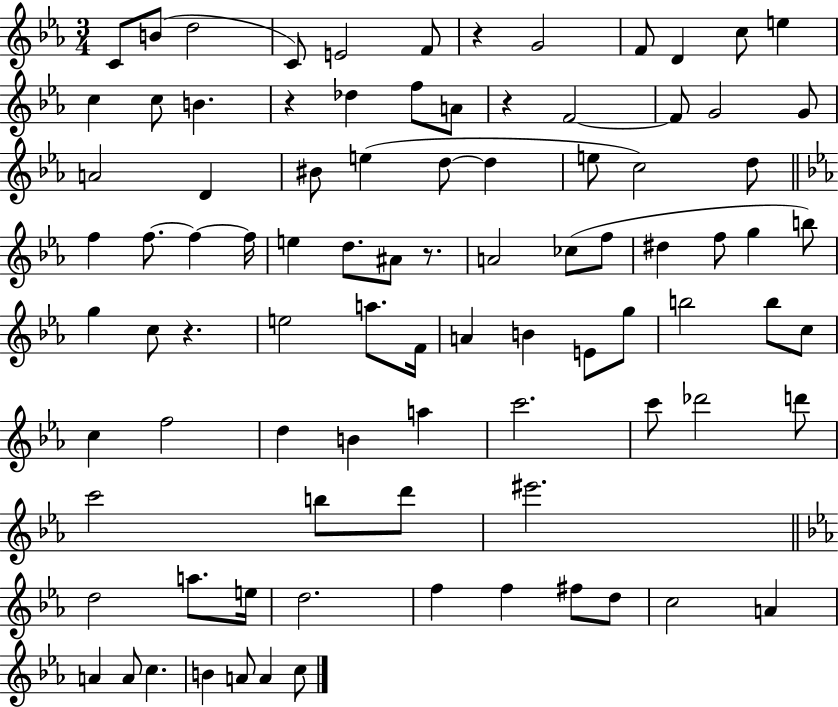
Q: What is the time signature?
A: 3/4